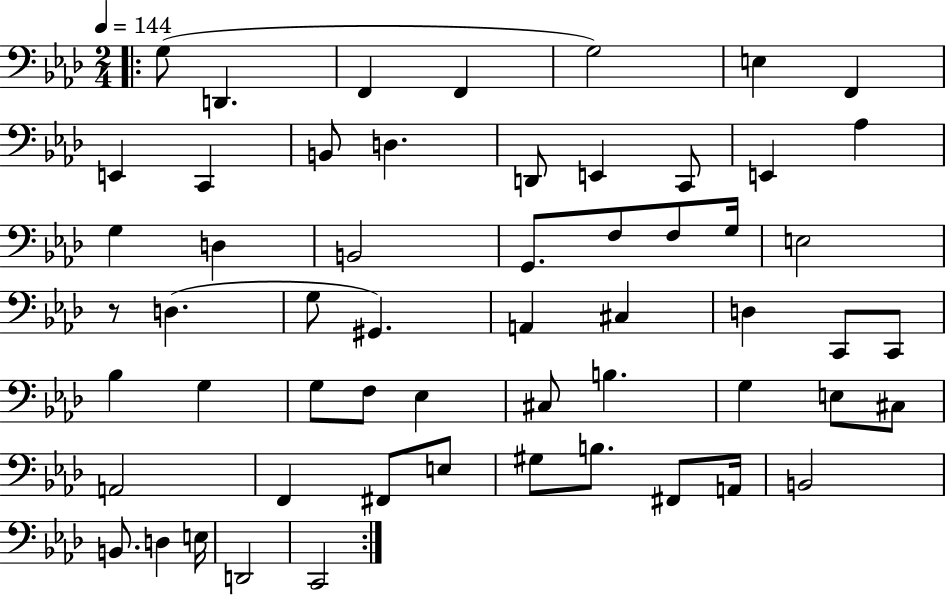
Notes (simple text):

G3/e D2/q. F2/q F2/q G3/h E3/q F2/q E2/q C2/q B2/e D3/q. D2/e E2/q C2/e E2/q Ab3/q G3/q D3/q B2/h G2/e. F3/e F3/e G3/s E3/h R/e D3/q. G3/e G#2/q. A2/q C#3/q D3/q C2/e C2/e Bb3/q G3/q G3/e F3/e Eb3/q C#3/e B3/q. G3/q E3/e C#3/e A2/h F2/q F#2/e E3/e G#3/e B3/e. F#2/e A2/s B2/h B2/e. D3/q E3/s D2/h C2/h